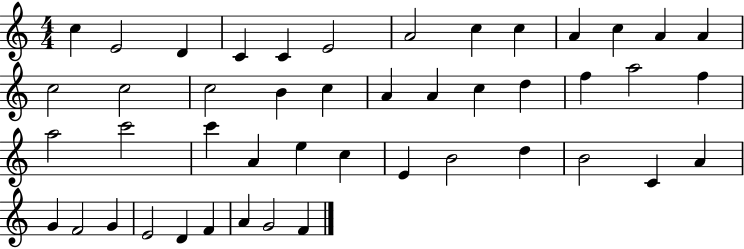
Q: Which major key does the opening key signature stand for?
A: C major